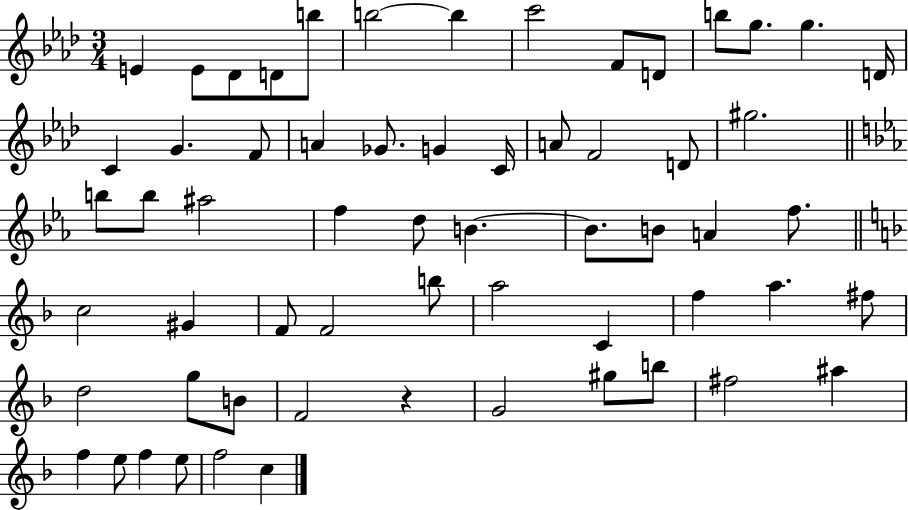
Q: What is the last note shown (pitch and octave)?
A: C5